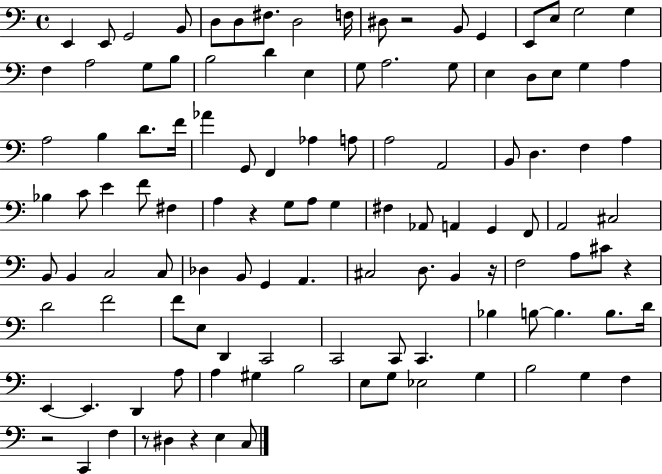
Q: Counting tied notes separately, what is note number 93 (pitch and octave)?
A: D2